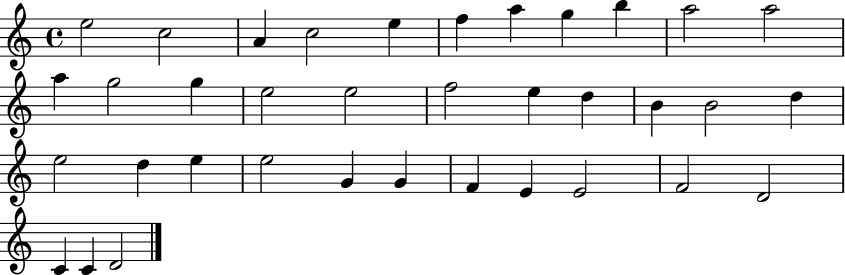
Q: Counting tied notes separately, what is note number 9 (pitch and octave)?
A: B5